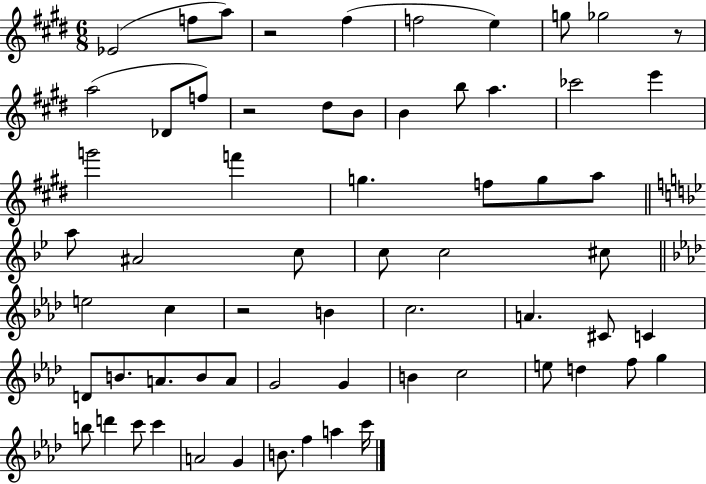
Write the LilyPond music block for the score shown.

{
  \clef treble
  \numericTimeSignature
  \time 6/8
  \key e \major
  ees'2( f''8 a''8) | r2 fis''4( | f''2 e''4) | g''8 ges''2 r8 | \break a''2( des'8 f''8) | r2 dis''8 b'8 | b'4 b''8 a''4. | ces'''2 e'''4 | \break g'''2 f'''4 | g''4. f''8 g''8 a''8 | \bar "||" \break \key g \minor a''8 ais'2 c''8 | c''8 c''2 cis''8 | \bar "||" \break \key aes \major e''2 c''4 | r2 b'4 | c''2. | a'4. cis'8 c'4 | \break d'8 b'8. a'8. b'8 a'8 | g'2 g'4 | b'4 c''2 | e''8 d''4 f''8 g''4 | \break b''8 d'''4 c'''8 c'''4 | a'2 g'4 | b'8. f''4 a''4 c'''16 | \bar "|."
}